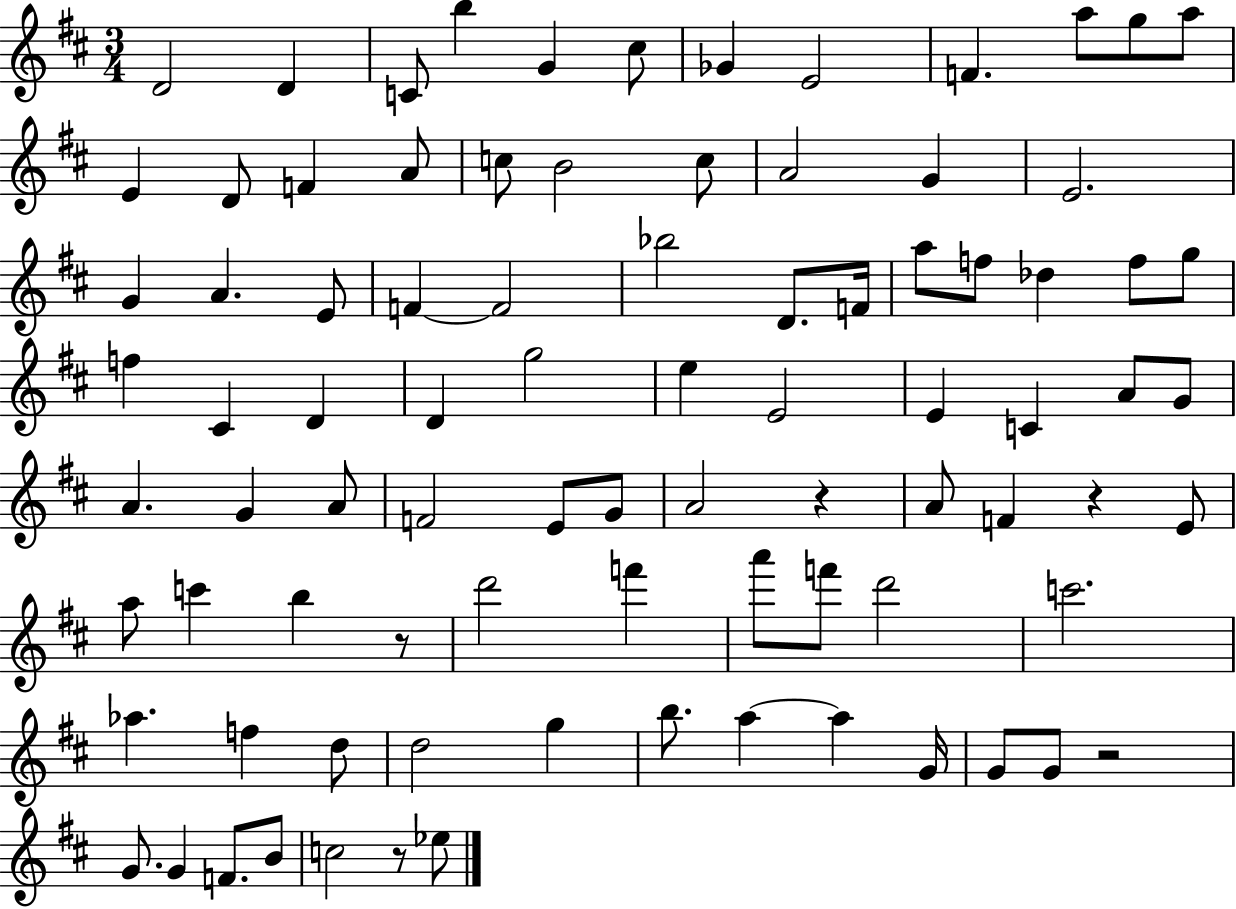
D4/h D4/q C4/e B5/q G4/q C#5/e Gb4/q E4/h F4/q. A5/e G5/e A5/e E4/q D4/e F4/q A4/e C5/e B4/h C5/e A4/h G4/q E4/h. G4/q A4/q. E4/e F4/q F4/h Bb5/h D4/e. F4/s A5/e F5/e Db5/q F5/e G5/e F5/q C#4/q D4/q D4/q G5/h E5/q E4/h E4/q C4/q A4/e G4/e A4/q. G4/q A4/e F4/h E4/e G4/e A4/h R/q A4/e F4/q R/q E4/e A5/e C6/q B5/q R/e D6/h F6/q A6/e F6/e D6/h C6/h. Ab5/q. F5/q D5/e D5/h G5/q B5/e. A5/q A5/q G4/s G4/e G4/e R/h G4/e. G4/q F4/e. B4/e C5/h R/e Eb5/e